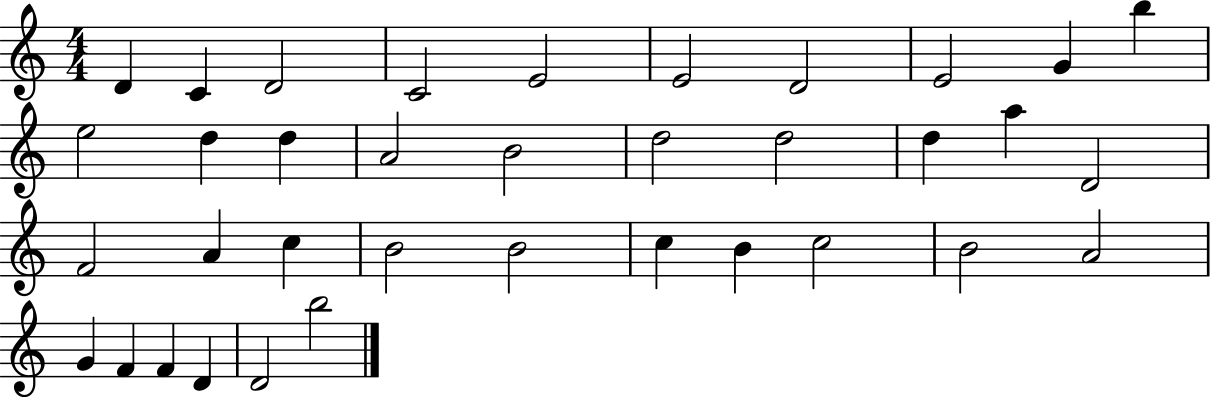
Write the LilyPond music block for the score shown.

{
  \clef treble
  \numericTimeSignature
  \time 4/4
  \key c \major
  d'4 c'4 d'2 | c'2 e'2 | e'2 d'2 | e'2 g'4 b''4 | \break e''2 d''4 d''4 | a'2 b'2 | d''2 d''2 | d''4 a''4 d'2 | \break f'2 a'4 c''4 | b'2 b'2 | c''4 b'4 c''2 | b'2 a'2 | \break g'4 f'4 f'4 d'4 | d'2 b''2 | \bar "|."
}